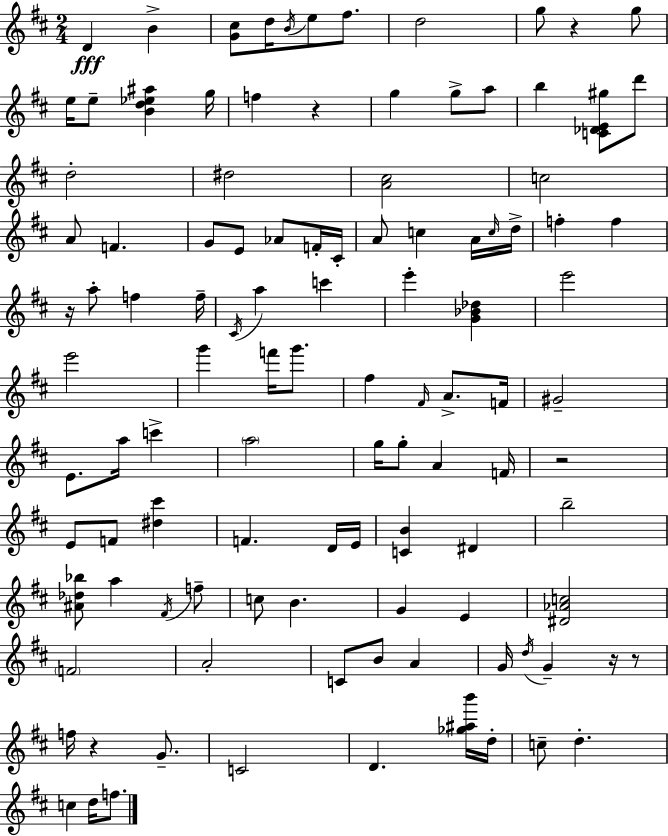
X:1
T:
M:2/4
L:1/8
K:D
!fff!D2 !accent!B2 | [Gc] d/2 {/B/2} e f3/2 | d4 | g z2 g |
e/2 !tenuto!e [Bd_e^a]2 g/2 | =f2 z2 | g2 !accent!g a | b2 [=C_DE^g] =d' |
.d4 | ^d4 | [Ac]4 | =c4 |
A =F3 | G E _A .=F/2 .C/2 | A =c2 A/2 {=c/2} !accent!d/2 | .=f2 =f2 |
z/2 .a =f2 !tenuto!=f/2 | {/C/2} a2 =c'2 | .e'2 [G_B_d]2 | e'4 |
e'4 | g'2 =f'/2 g'3/2 | f2 {F/2} !accent!A3/2 =F/2 | !tenuto!^G4 |
E3/2 a/2 !accent!=c'2 | a4 | g/2 .g A2 =F/2 | z4 |
E =F [^dc']2 | =F3 D/2 E/2 | [=CB]2 ^D2 | !tenuto!b4 |
[^A_d_b] =a2 {/F/2} !tenuto!=f | =c B3 | G2 E2 | [^D_A=c]4 |
=F4 | .A4 | =C B A2 | G/2 {/d/2} !tenuto!G2 z/2 z |
=f/2 z2 !tenuto!G3/2 | =C4 | D3 [_g^ab']/2 .d/2 | !tenuto!=c .d3 |
=c2 d/2 =f3/2 |]